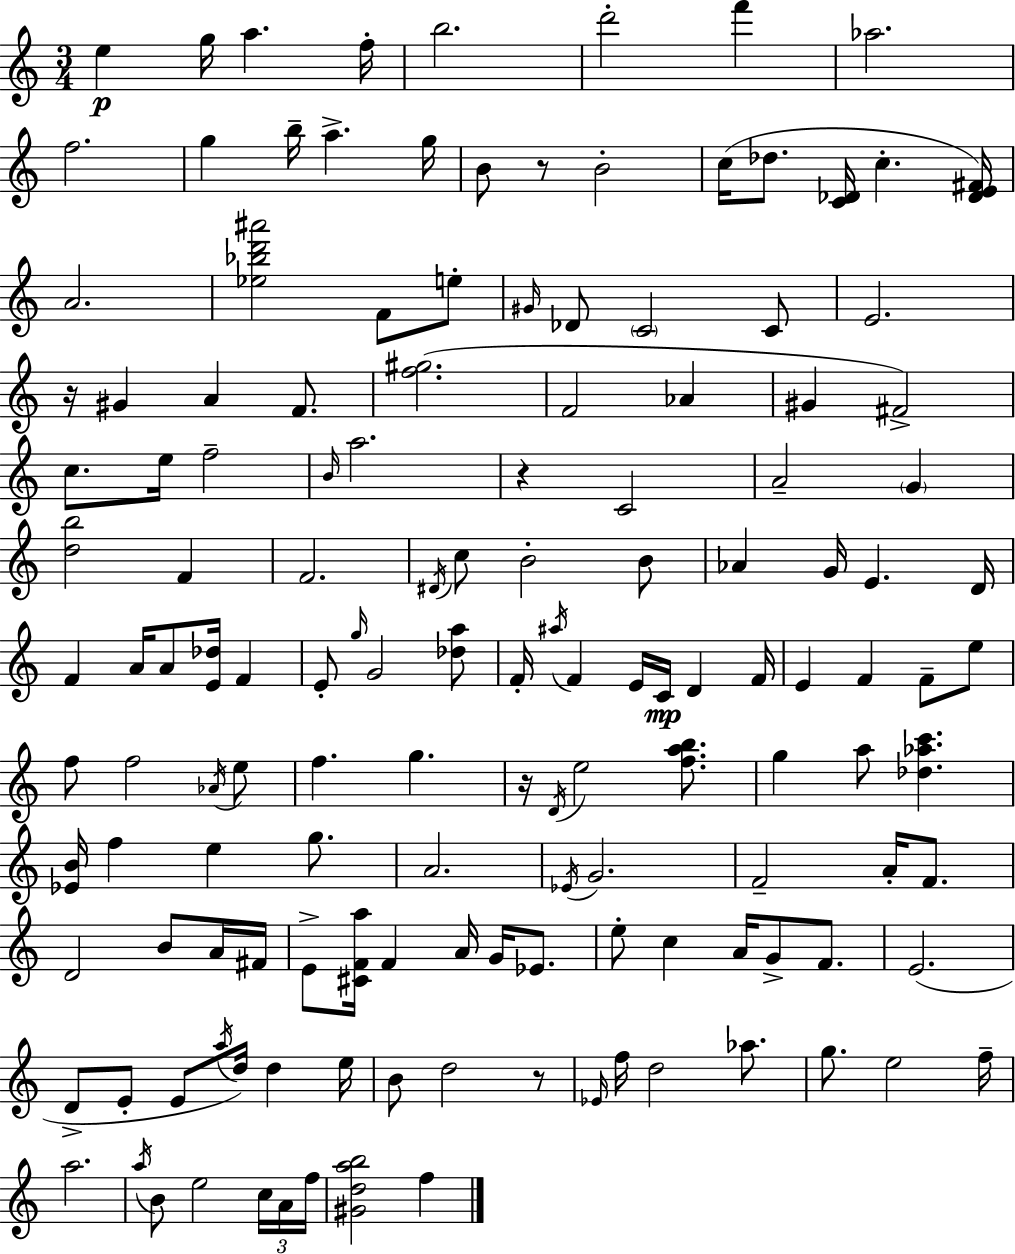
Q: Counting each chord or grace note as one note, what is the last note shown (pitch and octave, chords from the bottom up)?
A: F5